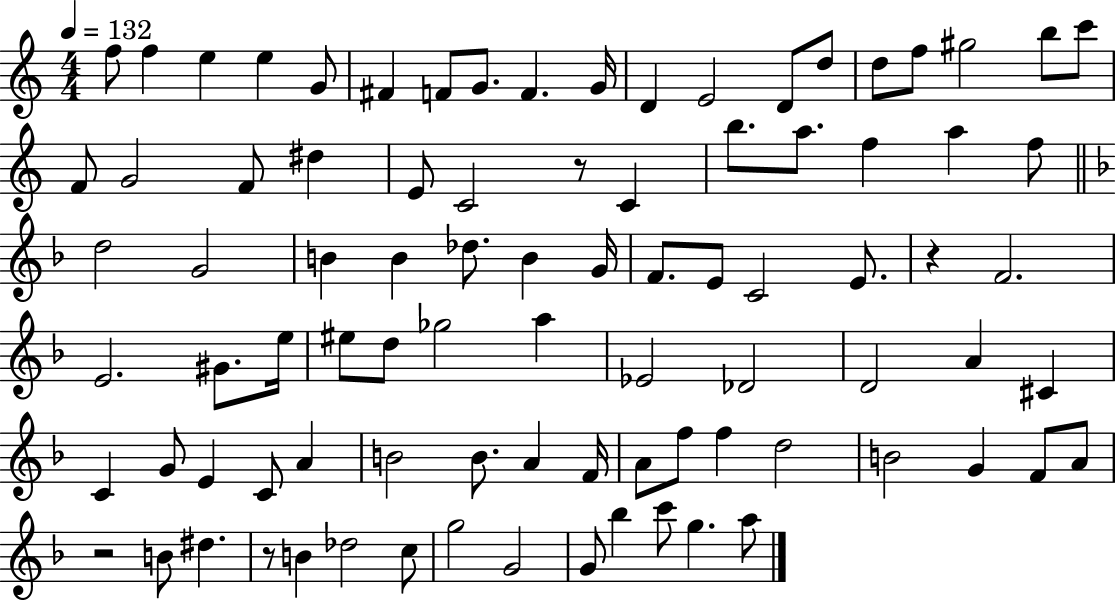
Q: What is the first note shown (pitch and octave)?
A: F5